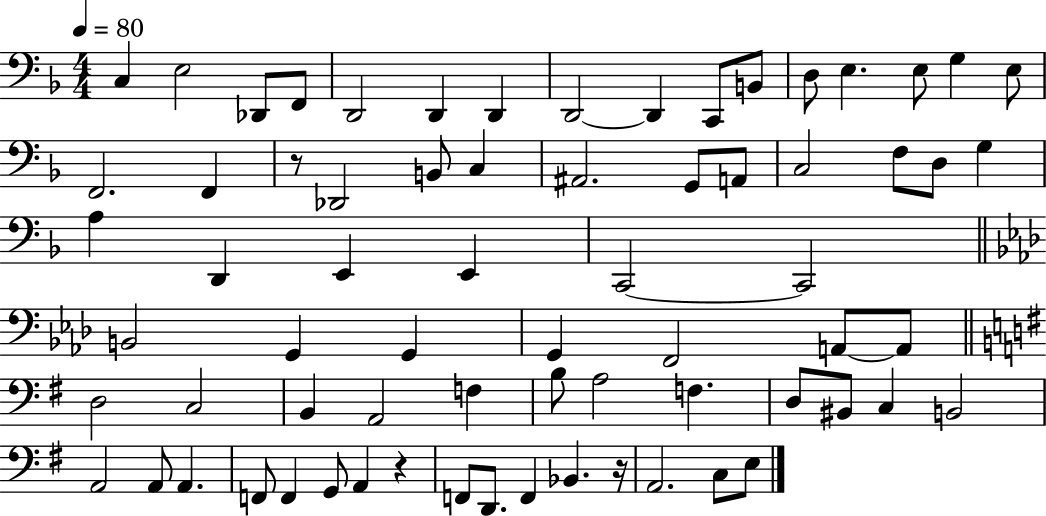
{
  \clef bass
  \numericTimeSignature
  \time 4/4
  \key f \major
  \tempo 4 = 80
  c4 e2 des,8 f,8 | d,2 d,4 d,4 | d,2~ d,4 c,8 b,8 | d8 e4. e8 g4 e8 | \break f,2. f,4 | r8 des,2 b,8 c4 | ais,2. g,8 a,8 | c2 f8 d8 g4 | \break a4 d,4 e,4 e,4 | c,2~ c,2 | \bar "||" \break \key aes \major b,2 g,4 g,4 | g,4 f,2 a,8~ a,8 | \bar "||" \break \key e \minor d2 c2 | b,4 a,2 f4 | b8 a2 f4. | d8 bis,8 c4 b,2 | \break a,2 a,8 a,4. | f,8 f,4 g,8 a,4 r4 | f,8 d,8. f,4 bes,4. r16 | a,2. c8 e8 | \break \bar "|."
}